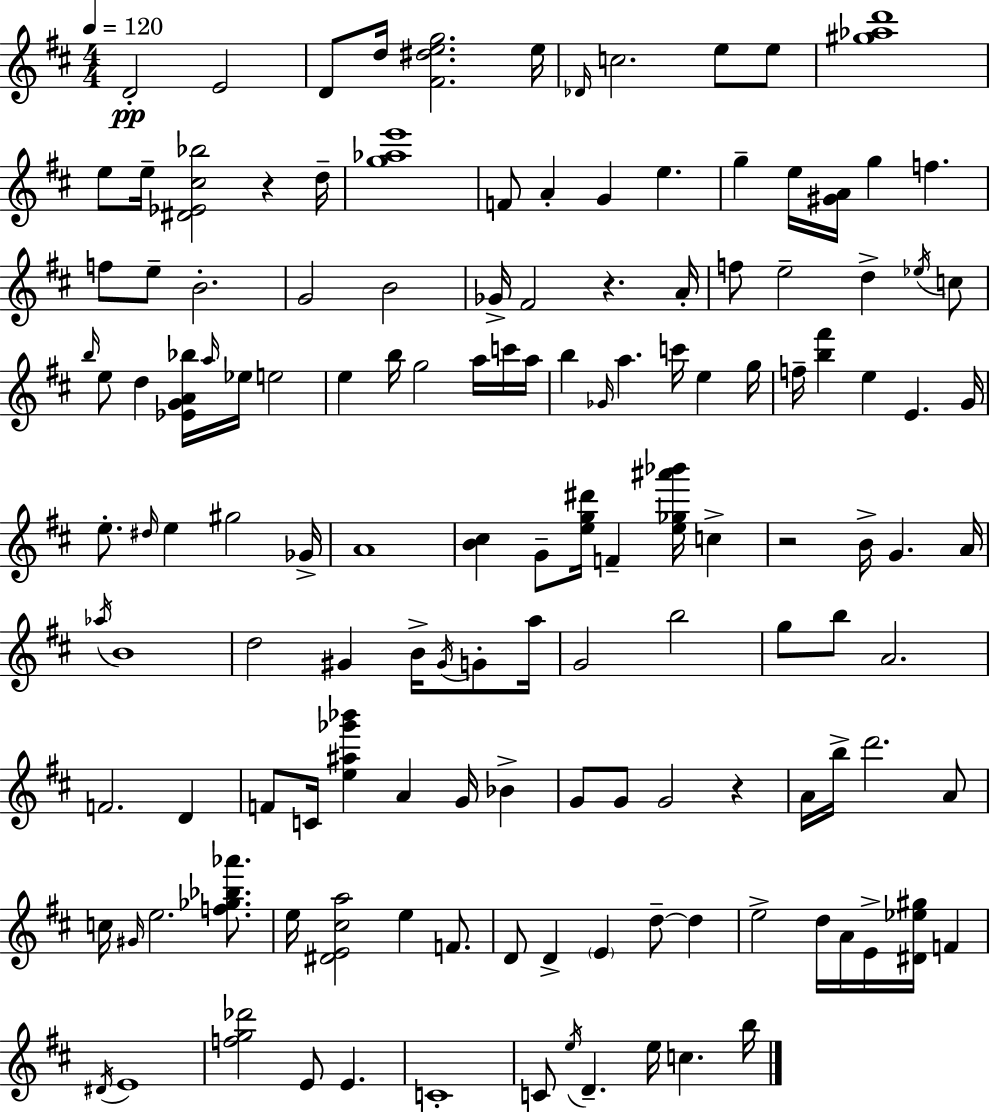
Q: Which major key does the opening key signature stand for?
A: D major